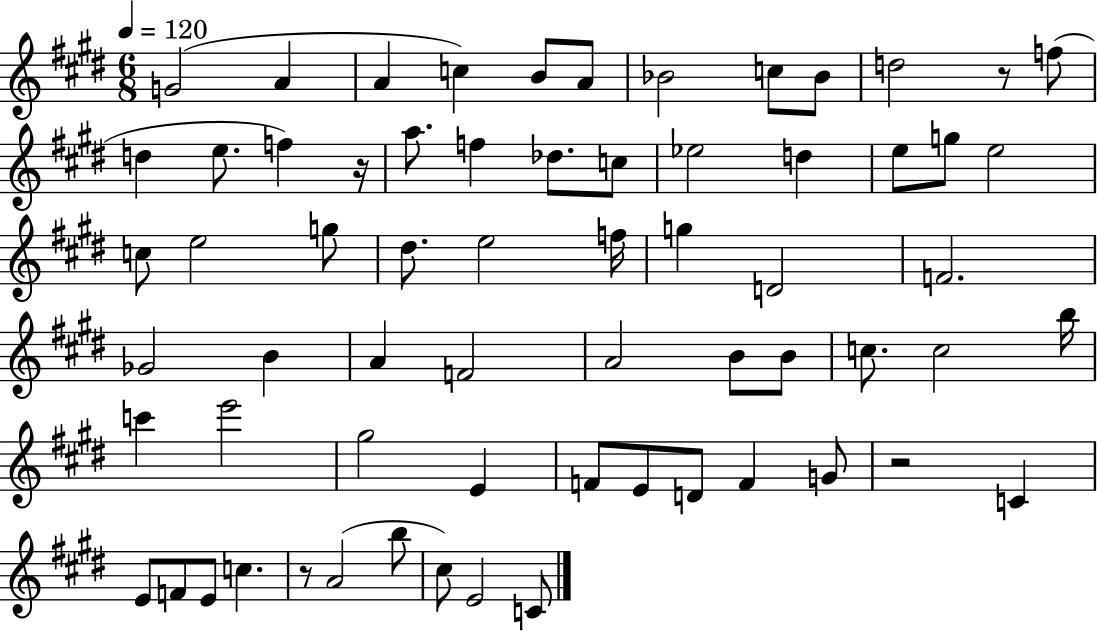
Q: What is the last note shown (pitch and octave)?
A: C4